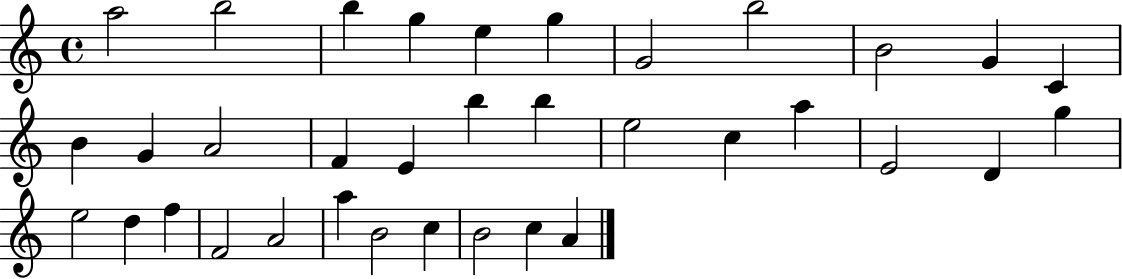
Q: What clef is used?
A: treble